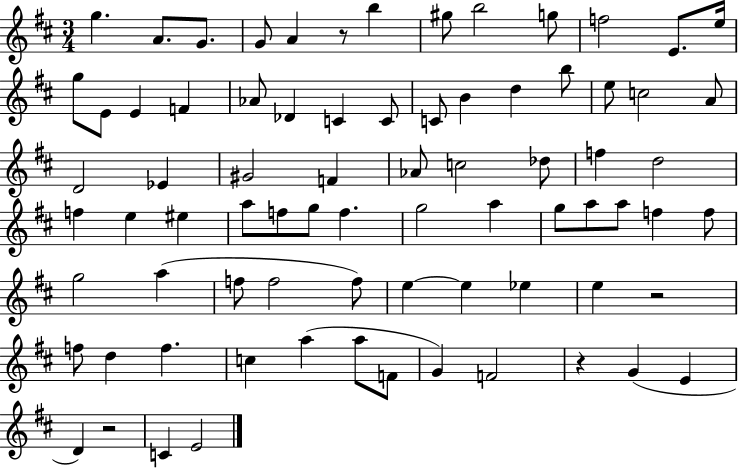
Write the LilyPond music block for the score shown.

{
  \clef treble
  \numericTimeSignature
  \time 3/4
  \key d \major
  g''4. a'8. g'8. | g'8 a'4 r8 b''4 | gis''8 b''2 g''8 | f''2 e'8. e''16 | \break g''8 e'8 e'4 f'4 | aes'8 des'4 c'4 c'8 | c'8 b'4 d''4 b''8 | e''8 c''2 a'8 | \break d'2 ees'4 | gis'2 f'4 | aes'8 c''2 des''8 | f''4 d''2 | \break f''4 e''4 eis''4 | a''8 f''8 g''8 f''4. | g''2 a''4 | g''8 a''8 a''8 f''4 f''8 | \break g''2 a''4( | f''8 f''2 f''8) | e''4~ e''4 ees''4 | e''4 r2 | \break f''8 d''4 f''4. | c''4 a''4( a''8 f'8 | g'4) f'2 | r4 g'4( e'4 | \break d'4) r2 | c'4 e'2 | \bar "|."
}